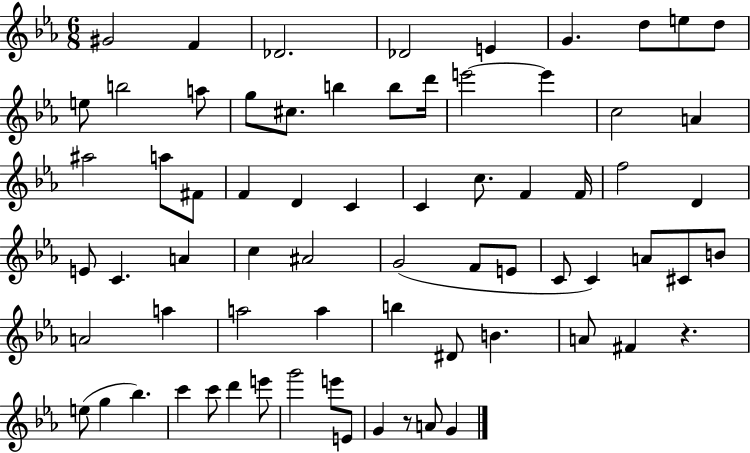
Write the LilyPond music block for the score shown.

{
  \clef treble
  \numericTimeSignature
  \time 6/8
  \key ees \major
  gis'2 f'4 | des'2. | des'2 e'4 | g'4. d''8 e''8 d''8 | \break e''8 b''2 a''8 | g''8 cis''8. b''4 b''8 d'''16 | e'''2~ e'''4 | c''2 a'4 | \break ais''2 a''8 fis'8 | f'4 d'4 c'4 | c'4 c''8. f'4 f'16 | f''2 d'4 | \break e'8 c'4. a'4 | c''4 ais'2 | g'2( f'8 e'8 | c'8 c'4) a'8 cis'8 b'8 | \break a'2 a''4 | a''2 a''4 | b''4 dis'8 b'4. | a'8 fis'4 r4. | \break e''8( g''4 bes''4.) | c'''4 c'''8 d'''4 e'''8 | g'''2 e'''8 e'8 | g'4 r8 a'8 g'4 | \break \bar "|."
}